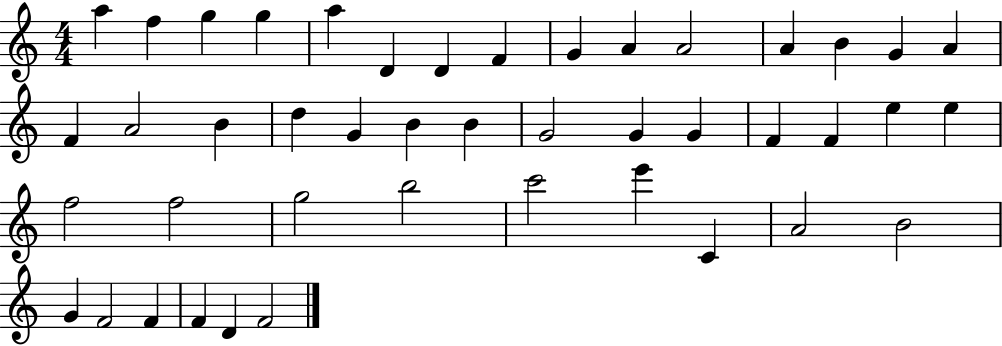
{
  \clef treble
  \numericTimeSignature
  \time 4/4
  \key c \major
  a''4 f''4 g''4 g''4 | a''4 d'4 d'4 f'4 | g'4 a'4 a'2 | a'4 b'4 g'4 a'4 | \break f'4 a'2 b'4 | d''4 g'4 b'4 b'4 | g'2 g'4 g'4 | f'4 f'4 e''4 e''4 | \break f''2 f''2 | g''2 b''2 | c'''2 e'''4 c'4 | a'2 b'2 | \break g'4 f'2 f'4 | f'4 d'4 f'2 | \bar "|."
}